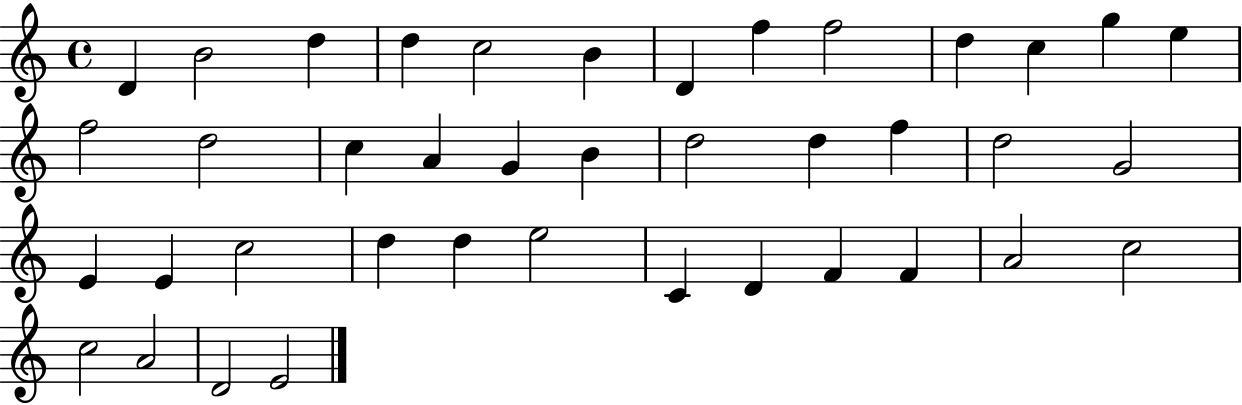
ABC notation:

X:1
T:
M:C
L:1/8
K:C
D2 B4 d2 | d2 c4 B2 | D2 f2 f4 | d2 c2 g2 e2 |
f4 d4 | c2 A2 G2 B2 | d4 d2 f2 | d4 G4 |
E2 E2 c4 | d2 d2 e4 | C2 D2 F2 F2 | A4 c4 |
c4 A4 | D4 E4 |]